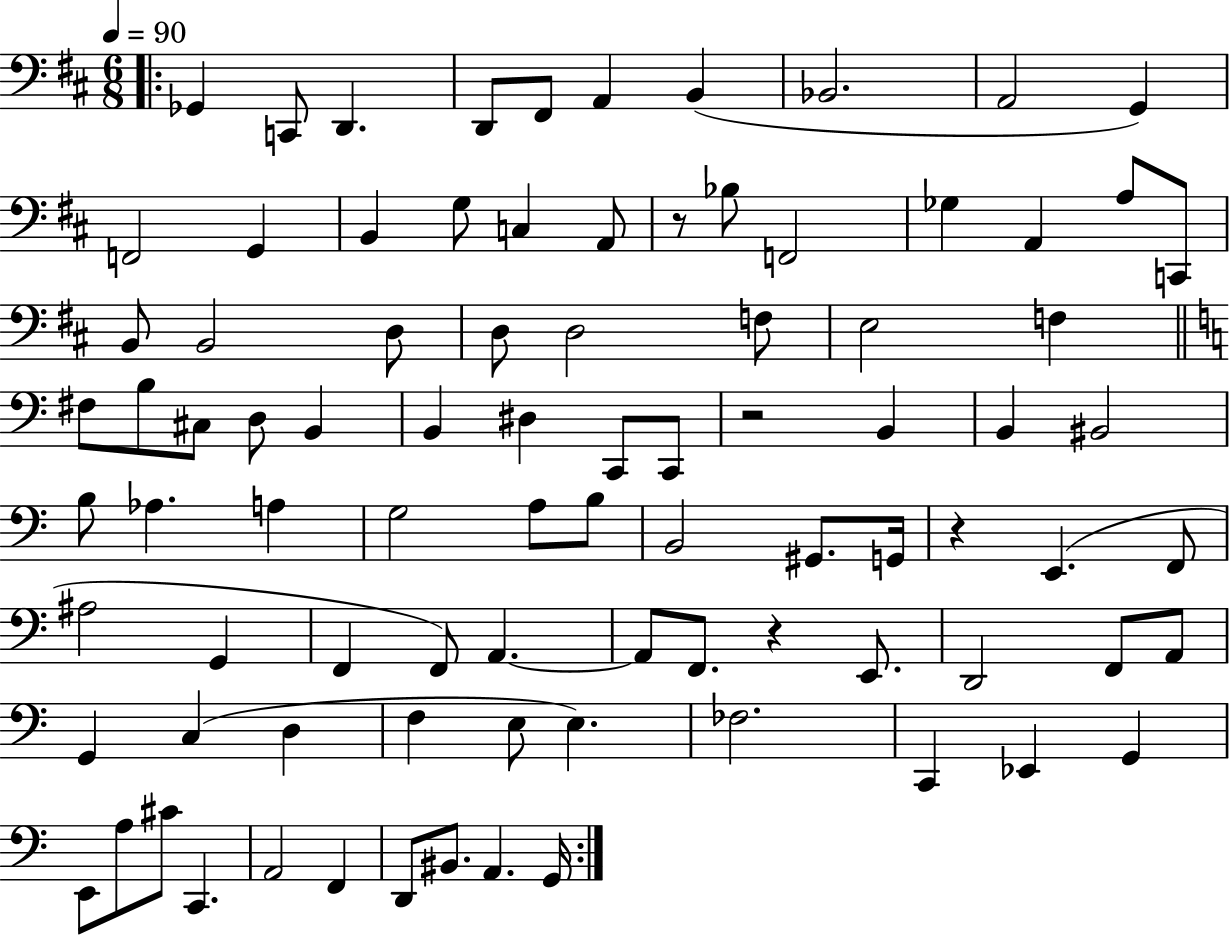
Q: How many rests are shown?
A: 4